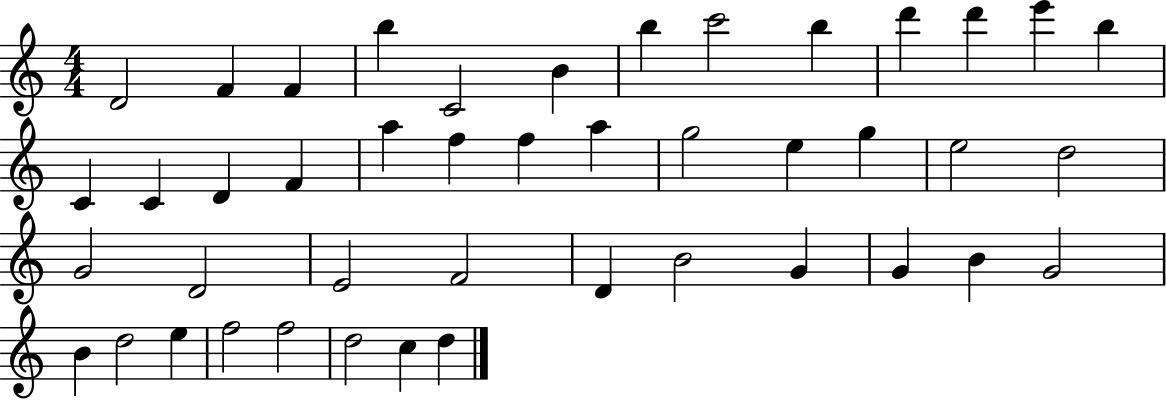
D4/h F4/q F4/q B5/q C4/h B4/q B5/q C6/h B5/q D6/q D6/q E6/q B5/q C4/q C4/q D4/q F4/q A5/q F5/q F5/q A5/q G5/h E5/q G5/q E5/h D5/h G4/h D4/h E4/h F4/h D4/q B4/h G4/q G4/q B4/q G4/h B4/q D5/h E5/q F5/h F5/h D5/h C5/q D5/q